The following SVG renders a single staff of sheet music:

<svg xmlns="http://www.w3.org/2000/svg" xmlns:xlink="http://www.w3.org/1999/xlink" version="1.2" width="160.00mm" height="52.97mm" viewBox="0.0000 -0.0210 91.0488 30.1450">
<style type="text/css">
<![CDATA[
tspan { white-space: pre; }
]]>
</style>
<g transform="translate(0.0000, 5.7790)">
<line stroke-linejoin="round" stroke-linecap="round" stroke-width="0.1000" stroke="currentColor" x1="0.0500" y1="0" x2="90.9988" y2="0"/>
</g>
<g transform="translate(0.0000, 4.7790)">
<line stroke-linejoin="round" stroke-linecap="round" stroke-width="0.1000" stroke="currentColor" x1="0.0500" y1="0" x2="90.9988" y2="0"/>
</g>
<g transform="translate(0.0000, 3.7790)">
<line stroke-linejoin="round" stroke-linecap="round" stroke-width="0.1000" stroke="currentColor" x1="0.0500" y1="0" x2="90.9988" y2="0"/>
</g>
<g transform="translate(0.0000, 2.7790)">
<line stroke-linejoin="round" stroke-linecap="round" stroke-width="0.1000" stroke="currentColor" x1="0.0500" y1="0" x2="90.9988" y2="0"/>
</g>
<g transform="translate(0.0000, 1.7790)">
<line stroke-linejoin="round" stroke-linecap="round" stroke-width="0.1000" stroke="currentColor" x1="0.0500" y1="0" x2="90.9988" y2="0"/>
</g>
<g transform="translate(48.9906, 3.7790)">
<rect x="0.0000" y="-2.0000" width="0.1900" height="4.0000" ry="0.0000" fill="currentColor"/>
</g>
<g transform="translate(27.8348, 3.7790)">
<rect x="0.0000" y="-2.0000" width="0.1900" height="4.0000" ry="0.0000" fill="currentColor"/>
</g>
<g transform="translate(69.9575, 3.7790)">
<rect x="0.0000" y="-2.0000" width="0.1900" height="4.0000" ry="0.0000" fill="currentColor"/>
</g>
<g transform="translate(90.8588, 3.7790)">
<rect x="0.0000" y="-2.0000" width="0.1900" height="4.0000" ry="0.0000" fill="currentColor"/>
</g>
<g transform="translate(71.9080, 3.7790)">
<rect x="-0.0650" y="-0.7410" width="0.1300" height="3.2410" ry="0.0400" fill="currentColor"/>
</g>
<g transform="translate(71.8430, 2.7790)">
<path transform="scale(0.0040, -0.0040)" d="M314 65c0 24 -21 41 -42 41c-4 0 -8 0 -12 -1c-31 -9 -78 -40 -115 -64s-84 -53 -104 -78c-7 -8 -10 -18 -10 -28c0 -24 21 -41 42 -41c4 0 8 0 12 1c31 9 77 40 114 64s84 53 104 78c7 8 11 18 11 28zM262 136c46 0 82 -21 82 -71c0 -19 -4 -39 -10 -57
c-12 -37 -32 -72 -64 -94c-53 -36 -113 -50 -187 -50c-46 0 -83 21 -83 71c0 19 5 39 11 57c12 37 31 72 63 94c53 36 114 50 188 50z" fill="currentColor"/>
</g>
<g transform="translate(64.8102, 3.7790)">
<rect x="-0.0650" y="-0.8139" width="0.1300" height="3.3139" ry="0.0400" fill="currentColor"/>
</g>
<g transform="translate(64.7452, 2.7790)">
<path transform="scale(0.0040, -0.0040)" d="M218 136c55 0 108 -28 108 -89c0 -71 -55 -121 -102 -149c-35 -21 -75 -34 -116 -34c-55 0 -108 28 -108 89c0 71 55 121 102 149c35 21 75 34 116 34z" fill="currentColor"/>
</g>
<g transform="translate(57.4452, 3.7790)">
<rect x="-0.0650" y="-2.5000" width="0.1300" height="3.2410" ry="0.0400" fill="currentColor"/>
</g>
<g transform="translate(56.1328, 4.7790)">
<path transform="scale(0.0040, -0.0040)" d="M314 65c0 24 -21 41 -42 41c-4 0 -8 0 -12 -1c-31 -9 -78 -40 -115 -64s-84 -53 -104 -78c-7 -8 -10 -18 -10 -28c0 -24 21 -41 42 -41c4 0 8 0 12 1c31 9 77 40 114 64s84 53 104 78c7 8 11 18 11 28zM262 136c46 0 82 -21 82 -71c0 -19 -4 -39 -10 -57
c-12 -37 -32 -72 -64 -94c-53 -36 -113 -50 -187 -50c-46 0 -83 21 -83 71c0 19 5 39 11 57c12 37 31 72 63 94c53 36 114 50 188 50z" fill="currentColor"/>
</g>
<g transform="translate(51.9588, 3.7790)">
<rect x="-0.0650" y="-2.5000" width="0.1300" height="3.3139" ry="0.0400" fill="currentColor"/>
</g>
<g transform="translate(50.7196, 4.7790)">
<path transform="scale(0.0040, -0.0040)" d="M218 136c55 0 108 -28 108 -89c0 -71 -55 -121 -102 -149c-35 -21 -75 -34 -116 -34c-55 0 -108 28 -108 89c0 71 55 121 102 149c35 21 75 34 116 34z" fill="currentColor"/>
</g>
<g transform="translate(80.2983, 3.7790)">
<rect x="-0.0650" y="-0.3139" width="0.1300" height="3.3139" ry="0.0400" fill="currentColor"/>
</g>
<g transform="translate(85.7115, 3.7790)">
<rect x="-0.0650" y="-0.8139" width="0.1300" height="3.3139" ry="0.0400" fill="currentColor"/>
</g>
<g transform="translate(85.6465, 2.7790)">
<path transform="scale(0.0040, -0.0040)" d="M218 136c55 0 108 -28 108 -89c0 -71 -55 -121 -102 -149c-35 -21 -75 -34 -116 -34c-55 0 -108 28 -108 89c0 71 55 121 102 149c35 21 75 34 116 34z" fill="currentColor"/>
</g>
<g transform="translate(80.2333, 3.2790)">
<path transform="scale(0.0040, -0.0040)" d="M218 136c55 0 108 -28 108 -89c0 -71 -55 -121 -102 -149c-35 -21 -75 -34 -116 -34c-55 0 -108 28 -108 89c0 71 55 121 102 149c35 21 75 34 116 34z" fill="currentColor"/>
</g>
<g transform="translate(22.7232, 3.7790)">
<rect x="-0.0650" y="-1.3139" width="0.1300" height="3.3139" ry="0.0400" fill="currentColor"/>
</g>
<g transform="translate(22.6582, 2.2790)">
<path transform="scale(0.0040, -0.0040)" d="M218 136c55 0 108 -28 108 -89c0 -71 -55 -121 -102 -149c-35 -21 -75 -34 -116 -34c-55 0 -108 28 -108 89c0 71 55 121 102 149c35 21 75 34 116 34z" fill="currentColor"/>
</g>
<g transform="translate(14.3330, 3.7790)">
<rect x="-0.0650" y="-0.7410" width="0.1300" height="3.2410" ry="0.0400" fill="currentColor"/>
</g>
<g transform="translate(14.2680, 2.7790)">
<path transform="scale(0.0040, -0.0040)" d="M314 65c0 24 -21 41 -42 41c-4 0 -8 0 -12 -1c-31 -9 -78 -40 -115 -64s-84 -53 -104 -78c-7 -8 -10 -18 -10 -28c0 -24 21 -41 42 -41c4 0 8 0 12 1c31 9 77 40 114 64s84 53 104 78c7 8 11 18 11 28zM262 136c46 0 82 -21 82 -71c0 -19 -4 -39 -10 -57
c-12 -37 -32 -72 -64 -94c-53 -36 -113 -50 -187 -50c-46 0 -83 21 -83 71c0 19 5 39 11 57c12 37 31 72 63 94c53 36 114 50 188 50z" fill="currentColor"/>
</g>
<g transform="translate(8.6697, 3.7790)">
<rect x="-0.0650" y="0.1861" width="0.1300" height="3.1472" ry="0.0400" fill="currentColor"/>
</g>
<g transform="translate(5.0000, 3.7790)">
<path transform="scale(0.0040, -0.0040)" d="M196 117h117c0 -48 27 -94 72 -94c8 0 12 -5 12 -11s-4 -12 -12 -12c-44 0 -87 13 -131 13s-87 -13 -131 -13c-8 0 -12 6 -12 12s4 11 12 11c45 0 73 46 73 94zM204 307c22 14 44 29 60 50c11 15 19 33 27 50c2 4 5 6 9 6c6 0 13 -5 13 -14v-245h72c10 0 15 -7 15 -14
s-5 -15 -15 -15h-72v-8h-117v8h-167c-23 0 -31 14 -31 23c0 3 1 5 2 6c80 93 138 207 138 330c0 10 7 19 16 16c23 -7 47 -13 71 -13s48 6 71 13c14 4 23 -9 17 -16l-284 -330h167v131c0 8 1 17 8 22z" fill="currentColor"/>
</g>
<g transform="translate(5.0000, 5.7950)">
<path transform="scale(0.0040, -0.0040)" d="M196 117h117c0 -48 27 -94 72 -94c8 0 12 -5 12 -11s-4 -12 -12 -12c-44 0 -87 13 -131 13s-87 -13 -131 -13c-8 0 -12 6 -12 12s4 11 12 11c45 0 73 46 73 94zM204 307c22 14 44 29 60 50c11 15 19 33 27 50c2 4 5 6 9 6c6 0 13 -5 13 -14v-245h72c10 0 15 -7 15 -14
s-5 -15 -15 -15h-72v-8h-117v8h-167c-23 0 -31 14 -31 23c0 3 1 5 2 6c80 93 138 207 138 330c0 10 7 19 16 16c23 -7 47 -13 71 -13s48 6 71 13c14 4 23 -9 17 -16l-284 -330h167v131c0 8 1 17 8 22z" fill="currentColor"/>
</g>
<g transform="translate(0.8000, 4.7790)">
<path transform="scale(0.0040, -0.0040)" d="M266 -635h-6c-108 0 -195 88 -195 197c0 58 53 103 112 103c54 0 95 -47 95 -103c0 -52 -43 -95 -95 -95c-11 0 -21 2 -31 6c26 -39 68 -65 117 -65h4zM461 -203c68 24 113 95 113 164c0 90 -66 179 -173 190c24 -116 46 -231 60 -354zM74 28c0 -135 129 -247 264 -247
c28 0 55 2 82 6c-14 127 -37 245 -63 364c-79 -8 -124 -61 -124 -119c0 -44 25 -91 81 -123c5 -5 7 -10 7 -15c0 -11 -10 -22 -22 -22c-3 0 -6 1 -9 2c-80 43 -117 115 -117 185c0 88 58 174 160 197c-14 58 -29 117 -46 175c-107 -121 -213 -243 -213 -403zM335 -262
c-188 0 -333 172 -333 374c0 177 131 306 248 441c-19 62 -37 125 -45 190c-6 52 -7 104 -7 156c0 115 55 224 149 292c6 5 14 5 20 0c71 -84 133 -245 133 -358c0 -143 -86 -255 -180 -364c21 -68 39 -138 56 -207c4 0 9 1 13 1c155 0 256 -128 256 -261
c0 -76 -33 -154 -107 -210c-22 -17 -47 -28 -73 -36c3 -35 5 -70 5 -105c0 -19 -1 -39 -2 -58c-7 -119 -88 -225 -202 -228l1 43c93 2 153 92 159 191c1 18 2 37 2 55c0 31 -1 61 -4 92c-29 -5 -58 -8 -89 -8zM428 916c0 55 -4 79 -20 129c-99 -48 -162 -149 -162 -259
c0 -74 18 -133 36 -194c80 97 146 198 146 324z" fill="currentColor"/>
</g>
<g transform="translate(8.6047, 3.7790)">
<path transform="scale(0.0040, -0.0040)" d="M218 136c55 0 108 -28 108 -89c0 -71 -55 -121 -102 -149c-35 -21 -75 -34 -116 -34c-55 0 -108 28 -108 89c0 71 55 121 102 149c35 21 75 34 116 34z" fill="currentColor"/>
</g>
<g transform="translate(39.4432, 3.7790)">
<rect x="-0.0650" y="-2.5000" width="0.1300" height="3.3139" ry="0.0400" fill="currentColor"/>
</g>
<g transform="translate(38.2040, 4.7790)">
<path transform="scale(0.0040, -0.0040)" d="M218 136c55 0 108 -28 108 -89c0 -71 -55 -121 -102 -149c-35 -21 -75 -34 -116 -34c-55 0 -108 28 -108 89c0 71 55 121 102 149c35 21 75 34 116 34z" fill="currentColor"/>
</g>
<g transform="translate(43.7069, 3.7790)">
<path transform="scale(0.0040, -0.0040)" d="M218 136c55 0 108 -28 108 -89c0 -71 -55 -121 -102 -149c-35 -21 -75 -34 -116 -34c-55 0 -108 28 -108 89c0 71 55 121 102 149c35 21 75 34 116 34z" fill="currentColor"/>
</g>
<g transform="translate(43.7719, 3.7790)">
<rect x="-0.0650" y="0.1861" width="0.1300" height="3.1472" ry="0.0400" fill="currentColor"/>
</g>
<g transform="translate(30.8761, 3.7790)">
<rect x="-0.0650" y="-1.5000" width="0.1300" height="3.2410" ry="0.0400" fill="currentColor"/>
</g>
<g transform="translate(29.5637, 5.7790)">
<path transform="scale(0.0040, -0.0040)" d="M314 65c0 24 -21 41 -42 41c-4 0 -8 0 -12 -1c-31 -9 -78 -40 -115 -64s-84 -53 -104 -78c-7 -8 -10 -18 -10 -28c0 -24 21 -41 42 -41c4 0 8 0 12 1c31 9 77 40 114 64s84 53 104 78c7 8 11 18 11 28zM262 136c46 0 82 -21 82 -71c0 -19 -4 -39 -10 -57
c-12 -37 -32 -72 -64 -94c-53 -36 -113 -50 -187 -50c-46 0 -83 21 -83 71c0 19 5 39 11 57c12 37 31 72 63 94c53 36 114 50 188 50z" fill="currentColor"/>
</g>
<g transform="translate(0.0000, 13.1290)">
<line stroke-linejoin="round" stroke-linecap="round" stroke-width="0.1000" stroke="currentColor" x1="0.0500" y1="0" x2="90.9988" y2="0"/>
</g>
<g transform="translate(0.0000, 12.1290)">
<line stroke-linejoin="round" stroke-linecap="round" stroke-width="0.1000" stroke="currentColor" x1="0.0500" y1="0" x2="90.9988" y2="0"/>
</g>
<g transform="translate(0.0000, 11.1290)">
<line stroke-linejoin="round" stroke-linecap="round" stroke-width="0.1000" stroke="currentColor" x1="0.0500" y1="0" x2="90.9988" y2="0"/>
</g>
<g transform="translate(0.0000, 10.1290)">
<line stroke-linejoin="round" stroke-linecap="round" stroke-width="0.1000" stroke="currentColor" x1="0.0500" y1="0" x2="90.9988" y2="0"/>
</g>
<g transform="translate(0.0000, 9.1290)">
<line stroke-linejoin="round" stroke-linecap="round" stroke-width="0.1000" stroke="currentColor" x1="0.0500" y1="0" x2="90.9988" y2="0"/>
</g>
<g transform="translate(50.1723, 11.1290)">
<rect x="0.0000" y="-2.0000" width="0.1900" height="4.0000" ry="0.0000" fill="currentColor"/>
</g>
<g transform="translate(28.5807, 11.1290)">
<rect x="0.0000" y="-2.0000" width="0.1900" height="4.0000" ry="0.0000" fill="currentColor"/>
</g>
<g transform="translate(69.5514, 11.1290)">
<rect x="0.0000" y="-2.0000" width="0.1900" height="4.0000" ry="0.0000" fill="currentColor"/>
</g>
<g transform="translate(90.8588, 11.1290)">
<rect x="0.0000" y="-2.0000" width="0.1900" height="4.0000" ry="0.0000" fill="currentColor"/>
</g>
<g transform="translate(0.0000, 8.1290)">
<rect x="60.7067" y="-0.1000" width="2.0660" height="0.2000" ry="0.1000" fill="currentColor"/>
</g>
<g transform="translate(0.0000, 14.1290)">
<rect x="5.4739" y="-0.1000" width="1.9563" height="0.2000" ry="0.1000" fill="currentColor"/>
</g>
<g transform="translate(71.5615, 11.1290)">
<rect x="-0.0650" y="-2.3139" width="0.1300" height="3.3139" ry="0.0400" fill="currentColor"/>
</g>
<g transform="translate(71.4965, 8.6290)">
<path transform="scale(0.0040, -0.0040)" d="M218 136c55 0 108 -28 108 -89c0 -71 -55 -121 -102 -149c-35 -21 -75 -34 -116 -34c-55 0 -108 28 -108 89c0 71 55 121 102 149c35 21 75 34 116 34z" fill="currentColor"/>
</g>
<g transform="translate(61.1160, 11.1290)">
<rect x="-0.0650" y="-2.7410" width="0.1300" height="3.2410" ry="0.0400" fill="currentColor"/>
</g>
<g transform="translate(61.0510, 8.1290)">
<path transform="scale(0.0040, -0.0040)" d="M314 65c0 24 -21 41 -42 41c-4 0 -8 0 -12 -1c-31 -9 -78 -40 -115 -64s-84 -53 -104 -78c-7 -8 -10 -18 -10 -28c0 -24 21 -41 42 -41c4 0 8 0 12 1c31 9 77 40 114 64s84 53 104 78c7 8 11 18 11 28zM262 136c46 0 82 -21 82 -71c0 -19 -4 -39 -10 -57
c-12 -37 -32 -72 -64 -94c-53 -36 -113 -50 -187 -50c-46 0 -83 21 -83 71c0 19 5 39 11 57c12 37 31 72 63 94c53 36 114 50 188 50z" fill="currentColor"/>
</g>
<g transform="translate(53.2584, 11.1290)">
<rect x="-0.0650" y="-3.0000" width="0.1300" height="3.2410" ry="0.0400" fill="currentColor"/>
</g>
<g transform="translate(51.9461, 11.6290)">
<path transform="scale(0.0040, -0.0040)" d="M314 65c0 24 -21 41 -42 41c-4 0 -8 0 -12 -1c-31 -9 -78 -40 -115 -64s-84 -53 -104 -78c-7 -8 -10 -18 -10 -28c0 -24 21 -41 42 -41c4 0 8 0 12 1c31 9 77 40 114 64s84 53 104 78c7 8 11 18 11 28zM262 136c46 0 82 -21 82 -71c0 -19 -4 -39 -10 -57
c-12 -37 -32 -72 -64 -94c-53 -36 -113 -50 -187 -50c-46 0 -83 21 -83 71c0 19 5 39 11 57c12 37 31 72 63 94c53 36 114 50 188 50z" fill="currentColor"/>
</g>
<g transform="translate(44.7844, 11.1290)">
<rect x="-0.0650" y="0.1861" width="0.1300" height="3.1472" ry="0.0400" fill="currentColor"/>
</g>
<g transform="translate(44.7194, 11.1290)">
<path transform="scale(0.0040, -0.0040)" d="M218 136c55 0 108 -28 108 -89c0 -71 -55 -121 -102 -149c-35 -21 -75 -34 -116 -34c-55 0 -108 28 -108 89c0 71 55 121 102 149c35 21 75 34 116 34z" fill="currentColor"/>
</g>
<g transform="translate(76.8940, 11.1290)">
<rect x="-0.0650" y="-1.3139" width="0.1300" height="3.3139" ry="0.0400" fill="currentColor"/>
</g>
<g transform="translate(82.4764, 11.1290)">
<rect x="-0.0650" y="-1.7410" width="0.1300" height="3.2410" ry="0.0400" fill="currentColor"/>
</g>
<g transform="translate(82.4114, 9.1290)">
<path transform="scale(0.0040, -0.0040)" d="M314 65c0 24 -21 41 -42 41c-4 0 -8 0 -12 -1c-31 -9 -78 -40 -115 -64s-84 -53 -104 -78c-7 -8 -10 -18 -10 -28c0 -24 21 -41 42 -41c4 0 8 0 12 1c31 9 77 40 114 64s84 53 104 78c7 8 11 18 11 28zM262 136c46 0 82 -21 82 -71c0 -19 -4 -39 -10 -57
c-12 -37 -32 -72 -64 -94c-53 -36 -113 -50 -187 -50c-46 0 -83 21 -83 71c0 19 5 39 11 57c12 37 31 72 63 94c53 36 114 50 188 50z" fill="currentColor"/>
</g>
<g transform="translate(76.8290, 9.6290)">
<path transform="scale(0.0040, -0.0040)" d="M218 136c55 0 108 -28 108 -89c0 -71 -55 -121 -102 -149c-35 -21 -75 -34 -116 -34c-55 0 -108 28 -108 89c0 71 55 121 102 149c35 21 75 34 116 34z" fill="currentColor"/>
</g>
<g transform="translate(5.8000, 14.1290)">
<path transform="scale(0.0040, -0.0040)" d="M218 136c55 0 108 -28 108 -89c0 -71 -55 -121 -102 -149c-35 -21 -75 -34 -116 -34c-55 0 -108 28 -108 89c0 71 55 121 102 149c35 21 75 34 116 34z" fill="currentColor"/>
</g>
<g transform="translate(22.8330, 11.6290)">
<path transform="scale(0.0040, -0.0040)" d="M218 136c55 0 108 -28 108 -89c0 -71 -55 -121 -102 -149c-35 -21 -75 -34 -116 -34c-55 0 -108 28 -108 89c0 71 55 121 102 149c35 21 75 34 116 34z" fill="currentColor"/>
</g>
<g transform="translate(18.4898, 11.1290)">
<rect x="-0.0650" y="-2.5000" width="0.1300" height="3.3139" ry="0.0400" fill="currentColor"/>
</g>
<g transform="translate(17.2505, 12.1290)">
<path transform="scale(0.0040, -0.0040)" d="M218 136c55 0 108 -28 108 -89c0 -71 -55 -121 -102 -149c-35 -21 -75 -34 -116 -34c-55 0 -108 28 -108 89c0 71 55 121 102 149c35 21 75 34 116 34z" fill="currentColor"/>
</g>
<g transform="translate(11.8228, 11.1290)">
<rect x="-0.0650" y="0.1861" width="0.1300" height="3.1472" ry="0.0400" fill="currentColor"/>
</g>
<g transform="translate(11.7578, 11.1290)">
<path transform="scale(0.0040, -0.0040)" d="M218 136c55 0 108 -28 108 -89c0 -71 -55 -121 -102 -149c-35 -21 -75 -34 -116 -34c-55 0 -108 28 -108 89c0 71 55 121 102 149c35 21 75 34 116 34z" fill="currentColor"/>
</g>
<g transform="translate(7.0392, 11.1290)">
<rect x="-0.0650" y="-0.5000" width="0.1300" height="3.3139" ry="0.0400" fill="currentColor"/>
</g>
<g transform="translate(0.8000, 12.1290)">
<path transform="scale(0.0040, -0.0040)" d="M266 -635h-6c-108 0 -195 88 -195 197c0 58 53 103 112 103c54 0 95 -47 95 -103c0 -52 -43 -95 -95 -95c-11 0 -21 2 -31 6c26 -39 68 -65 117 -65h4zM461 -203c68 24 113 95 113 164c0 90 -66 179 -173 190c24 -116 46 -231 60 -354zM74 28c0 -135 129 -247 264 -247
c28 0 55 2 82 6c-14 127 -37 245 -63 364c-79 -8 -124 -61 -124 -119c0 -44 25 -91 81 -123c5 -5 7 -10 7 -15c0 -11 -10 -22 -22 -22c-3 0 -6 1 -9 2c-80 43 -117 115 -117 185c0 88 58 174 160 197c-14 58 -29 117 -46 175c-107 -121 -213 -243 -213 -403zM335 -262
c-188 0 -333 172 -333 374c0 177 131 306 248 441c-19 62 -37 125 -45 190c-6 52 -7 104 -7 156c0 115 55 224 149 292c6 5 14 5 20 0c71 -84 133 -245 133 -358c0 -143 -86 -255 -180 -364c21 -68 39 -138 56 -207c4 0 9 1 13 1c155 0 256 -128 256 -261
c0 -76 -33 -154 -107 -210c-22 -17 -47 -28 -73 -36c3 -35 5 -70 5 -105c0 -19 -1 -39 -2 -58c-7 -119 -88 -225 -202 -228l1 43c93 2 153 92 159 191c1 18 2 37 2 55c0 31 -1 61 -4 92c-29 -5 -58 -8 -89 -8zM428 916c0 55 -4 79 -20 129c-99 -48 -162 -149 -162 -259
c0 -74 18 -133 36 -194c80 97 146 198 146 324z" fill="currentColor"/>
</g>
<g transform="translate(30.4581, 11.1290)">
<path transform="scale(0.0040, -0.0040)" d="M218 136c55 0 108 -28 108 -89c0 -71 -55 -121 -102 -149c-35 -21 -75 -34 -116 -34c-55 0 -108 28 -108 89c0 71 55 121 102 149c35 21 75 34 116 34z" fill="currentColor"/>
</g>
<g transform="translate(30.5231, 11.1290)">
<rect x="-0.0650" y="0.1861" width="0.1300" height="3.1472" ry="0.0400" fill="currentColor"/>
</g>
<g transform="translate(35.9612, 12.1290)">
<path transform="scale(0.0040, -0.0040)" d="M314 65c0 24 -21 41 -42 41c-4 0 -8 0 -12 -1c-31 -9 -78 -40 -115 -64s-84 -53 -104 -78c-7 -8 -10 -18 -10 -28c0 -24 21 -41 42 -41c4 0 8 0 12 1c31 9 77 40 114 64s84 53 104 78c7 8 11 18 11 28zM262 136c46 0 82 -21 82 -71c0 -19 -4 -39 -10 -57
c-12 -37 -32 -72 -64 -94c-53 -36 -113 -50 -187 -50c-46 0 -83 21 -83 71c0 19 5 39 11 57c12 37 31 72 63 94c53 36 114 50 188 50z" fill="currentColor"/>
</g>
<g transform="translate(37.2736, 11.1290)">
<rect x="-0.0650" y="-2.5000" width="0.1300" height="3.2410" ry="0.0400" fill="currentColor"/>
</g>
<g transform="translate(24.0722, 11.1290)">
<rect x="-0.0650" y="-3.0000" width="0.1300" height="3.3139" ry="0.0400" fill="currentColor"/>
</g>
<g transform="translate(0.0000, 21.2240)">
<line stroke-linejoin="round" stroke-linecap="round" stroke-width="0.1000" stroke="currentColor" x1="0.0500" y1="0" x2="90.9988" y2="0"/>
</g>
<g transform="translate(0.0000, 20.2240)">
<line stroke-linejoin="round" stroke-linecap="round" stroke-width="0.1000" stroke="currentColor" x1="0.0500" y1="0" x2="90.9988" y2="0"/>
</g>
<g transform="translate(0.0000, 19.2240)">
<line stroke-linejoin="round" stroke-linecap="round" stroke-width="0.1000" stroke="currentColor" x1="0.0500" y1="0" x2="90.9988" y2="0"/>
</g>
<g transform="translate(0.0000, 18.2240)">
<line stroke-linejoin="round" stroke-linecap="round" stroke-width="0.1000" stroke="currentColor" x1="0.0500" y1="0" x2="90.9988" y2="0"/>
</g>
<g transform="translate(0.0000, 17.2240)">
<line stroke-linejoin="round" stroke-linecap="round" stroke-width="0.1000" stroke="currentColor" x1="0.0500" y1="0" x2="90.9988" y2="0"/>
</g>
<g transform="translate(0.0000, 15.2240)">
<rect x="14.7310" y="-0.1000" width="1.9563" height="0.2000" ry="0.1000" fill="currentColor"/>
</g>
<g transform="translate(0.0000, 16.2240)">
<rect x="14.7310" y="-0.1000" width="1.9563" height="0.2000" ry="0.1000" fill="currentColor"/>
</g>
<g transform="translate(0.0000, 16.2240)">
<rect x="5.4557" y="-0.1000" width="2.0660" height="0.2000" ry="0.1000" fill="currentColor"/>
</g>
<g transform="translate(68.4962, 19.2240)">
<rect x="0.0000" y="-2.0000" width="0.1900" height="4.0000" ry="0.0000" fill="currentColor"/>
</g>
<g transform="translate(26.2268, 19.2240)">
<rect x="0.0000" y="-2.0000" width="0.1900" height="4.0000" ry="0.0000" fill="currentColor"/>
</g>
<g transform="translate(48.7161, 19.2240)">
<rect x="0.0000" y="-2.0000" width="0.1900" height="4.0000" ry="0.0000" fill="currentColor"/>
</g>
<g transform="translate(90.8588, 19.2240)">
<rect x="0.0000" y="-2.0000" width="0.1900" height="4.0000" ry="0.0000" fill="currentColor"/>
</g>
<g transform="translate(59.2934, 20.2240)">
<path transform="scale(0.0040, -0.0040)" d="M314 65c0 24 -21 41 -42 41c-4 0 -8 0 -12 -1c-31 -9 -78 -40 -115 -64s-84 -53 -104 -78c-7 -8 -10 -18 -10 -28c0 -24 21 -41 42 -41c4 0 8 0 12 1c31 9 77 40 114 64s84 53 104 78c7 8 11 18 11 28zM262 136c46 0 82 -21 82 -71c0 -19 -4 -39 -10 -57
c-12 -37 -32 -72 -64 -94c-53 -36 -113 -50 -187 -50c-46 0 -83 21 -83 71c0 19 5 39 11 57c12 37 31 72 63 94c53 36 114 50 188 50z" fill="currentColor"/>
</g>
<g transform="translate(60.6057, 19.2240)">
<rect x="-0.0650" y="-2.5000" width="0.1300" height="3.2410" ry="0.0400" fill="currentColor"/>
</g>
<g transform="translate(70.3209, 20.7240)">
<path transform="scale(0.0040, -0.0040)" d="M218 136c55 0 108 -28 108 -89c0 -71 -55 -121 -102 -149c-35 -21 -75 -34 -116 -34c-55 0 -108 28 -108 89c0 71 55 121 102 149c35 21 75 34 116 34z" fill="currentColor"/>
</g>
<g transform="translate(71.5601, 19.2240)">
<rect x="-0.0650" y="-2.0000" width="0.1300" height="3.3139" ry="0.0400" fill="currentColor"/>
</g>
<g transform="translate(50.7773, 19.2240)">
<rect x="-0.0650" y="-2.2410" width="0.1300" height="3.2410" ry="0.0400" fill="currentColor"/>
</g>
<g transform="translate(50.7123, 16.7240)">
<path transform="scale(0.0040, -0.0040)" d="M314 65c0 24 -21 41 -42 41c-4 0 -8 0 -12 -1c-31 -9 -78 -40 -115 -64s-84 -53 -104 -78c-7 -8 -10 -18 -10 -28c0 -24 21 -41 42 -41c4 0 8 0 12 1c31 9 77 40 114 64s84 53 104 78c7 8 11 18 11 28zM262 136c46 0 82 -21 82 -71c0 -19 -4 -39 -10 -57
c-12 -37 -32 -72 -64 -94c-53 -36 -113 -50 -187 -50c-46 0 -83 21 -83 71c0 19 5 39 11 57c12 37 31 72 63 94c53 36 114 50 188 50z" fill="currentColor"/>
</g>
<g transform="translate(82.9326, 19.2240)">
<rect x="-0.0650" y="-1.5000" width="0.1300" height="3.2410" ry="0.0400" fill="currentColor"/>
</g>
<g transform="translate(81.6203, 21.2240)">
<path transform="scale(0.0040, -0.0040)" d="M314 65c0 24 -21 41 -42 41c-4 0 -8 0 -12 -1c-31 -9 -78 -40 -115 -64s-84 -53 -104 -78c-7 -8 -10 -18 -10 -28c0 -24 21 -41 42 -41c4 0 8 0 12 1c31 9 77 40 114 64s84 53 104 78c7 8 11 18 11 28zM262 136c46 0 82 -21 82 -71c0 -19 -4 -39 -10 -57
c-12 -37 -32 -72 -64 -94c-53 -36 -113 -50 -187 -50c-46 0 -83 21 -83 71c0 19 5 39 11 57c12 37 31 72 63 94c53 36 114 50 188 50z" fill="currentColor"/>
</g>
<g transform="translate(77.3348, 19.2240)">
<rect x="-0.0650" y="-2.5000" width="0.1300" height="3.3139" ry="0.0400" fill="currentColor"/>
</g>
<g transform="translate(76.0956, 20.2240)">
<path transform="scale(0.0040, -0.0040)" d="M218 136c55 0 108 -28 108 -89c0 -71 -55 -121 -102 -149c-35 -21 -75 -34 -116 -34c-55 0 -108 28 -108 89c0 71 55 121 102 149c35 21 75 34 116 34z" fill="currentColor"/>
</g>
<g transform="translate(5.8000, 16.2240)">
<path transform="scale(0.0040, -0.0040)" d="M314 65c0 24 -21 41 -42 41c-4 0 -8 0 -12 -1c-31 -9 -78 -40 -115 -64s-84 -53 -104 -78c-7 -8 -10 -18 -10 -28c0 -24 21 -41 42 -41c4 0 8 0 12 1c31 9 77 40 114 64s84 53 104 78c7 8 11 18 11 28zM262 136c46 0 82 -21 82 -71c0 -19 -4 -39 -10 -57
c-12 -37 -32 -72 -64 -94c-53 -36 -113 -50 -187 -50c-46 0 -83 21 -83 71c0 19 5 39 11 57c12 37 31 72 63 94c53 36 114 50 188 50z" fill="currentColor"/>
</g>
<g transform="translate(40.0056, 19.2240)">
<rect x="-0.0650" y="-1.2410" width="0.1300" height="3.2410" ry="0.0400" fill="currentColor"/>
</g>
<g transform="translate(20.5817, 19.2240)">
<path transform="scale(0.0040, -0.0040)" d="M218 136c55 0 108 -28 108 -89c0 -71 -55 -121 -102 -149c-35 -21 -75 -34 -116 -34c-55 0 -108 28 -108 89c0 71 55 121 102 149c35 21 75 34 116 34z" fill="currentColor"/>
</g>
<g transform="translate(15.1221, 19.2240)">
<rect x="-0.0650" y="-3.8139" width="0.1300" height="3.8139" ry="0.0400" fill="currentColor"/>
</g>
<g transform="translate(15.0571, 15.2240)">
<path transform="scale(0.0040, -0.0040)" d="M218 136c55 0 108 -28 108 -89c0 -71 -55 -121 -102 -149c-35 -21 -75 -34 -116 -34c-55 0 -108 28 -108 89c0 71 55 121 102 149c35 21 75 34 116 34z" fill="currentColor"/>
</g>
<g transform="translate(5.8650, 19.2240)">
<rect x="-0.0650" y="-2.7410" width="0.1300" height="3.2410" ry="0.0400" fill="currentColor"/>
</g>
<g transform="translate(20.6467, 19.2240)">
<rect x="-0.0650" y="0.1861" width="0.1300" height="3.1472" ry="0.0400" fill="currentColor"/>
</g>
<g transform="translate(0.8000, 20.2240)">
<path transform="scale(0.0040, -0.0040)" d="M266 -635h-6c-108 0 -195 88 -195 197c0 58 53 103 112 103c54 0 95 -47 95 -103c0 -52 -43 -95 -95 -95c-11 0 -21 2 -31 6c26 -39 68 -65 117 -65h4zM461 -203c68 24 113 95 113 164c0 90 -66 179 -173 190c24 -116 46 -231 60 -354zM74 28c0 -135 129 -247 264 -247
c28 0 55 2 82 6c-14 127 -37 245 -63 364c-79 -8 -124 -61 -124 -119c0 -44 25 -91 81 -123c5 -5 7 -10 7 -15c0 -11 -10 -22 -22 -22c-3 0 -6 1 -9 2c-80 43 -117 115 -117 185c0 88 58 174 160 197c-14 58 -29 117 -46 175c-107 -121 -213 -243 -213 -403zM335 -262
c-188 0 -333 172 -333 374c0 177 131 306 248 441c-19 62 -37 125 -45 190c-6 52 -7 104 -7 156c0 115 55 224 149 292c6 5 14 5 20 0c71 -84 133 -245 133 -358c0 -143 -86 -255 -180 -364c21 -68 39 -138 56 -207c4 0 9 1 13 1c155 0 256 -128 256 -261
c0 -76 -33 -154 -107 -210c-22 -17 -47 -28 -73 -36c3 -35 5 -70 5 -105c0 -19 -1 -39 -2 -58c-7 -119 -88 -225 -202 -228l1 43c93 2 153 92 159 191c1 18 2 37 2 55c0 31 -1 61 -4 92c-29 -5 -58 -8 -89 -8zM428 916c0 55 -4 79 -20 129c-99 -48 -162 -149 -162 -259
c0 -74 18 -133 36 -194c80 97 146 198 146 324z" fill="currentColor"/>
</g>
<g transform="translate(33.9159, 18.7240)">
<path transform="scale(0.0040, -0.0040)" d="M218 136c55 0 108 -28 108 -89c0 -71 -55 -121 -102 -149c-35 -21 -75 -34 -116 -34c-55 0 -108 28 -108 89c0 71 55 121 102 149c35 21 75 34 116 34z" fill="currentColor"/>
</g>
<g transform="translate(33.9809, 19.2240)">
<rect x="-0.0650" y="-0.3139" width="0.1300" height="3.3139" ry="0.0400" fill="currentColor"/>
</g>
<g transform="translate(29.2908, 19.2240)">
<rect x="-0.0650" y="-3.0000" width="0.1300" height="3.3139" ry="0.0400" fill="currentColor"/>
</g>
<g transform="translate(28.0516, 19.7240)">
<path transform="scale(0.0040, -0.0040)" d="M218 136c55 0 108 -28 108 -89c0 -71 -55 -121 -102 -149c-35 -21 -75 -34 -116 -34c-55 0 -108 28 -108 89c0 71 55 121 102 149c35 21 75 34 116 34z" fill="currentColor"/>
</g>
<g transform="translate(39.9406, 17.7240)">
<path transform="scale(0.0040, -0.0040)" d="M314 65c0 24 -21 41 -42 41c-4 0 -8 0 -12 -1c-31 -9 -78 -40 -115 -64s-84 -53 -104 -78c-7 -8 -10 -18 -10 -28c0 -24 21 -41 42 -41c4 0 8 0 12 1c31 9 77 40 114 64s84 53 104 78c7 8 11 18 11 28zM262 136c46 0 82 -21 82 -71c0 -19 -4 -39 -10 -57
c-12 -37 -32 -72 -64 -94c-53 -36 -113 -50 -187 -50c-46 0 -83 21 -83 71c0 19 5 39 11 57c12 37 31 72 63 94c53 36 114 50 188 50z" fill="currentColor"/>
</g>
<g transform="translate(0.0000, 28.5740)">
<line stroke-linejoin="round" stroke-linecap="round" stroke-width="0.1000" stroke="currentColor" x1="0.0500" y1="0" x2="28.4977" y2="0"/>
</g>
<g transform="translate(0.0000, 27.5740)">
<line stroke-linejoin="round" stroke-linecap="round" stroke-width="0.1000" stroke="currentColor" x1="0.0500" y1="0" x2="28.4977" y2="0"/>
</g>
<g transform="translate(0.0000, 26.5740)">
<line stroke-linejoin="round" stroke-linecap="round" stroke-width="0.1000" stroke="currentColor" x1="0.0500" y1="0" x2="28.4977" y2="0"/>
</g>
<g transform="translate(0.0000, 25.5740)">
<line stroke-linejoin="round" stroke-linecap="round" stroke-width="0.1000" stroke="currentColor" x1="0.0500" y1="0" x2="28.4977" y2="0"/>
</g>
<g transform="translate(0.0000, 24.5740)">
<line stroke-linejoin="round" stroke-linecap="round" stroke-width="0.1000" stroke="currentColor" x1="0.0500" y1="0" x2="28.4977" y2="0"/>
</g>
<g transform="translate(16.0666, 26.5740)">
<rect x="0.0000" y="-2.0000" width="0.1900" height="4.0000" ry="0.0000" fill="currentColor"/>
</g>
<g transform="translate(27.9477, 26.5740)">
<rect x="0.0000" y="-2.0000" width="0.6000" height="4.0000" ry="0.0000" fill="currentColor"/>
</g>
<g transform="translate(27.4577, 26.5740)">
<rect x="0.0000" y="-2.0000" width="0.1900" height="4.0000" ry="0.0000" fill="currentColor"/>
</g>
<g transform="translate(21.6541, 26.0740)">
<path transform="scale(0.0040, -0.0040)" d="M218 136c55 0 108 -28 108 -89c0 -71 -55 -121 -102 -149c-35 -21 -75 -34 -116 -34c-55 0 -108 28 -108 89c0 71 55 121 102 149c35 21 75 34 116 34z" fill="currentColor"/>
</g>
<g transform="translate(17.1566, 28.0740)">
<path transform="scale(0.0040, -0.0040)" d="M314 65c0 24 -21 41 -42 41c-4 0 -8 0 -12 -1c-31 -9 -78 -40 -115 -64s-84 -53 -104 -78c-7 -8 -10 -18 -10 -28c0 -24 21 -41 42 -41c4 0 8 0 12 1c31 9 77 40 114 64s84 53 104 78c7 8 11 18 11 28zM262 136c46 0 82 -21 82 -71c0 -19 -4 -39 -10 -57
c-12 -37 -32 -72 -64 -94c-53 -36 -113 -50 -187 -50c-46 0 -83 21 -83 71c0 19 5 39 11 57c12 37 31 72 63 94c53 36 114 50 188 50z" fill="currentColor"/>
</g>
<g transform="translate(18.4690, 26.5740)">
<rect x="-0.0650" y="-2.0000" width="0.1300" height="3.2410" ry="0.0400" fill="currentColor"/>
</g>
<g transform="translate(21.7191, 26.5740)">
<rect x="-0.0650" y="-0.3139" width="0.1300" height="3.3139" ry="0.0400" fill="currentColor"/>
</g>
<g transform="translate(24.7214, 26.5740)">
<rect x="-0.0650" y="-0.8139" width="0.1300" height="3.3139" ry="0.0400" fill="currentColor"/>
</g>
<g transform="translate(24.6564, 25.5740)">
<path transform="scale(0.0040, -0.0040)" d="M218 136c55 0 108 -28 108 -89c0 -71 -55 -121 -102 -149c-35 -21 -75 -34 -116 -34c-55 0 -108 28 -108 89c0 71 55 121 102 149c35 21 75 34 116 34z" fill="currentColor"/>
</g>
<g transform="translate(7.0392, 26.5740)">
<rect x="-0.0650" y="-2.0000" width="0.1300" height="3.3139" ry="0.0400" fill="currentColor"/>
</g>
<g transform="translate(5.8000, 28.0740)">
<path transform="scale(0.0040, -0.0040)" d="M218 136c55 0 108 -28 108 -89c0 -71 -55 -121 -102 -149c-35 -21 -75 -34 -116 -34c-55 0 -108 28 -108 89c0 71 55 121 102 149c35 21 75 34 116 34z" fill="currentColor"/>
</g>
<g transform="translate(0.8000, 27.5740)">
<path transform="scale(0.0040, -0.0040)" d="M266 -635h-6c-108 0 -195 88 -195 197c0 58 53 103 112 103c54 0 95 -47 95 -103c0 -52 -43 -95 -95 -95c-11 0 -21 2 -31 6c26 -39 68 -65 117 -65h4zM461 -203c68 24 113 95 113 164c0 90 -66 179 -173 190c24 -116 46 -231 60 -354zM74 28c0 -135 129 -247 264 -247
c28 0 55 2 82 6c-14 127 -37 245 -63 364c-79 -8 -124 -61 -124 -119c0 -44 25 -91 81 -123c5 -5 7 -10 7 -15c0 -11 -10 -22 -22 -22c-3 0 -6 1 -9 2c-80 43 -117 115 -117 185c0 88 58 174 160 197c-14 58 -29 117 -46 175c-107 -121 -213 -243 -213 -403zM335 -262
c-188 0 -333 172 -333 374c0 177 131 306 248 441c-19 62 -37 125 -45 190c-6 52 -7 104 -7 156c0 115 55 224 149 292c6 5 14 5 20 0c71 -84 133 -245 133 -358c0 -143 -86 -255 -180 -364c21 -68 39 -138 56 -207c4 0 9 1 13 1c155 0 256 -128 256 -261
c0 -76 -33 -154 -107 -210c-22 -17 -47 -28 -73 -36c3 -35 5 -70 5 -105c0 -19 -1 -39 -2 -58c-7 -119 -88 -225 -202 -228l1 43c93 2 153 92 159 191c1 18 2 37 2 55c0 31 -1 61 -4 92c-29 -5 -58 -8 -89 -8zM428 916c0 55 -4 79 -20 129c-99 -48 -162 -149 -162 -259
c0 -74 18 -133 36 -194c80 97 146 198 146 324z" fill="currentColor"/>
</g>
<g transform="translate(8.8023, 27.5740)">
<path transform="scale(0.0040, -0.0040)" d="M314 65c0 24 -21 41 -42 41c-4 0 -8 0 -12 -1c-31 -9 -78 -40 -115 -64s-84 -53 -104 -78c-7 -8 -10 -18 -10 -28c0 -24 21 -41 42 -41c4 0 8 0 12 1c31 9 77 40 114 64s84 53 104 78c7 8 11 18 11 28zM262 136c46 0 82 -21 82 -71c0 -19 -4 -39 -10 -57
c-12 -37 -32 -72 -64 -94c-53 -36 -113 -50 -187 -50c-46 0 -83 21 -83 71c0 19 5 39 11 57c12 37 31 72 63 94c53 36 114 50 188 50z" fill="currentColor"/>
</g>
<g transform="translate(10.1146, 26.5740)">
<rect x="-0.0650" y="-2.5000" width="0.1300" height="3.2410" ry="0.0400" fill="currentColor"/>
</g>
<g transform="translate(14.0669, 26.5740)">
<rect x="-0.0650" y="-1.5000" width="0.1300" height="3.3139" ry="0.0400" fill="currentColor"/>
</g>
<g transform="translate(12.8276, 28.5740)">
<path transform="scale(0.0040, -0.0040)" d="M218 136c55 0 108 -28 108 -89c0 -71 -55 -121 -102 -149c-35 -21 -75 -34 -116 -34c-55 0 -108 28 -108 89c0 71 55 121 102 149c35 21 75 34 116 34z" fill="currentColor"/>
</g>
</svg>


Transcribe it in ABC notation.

X:1
T:
M:4/4
L:1/8
K:C
B2 d4 e2 | E4 G2 B2 | G2 G4 d2 | d4 c2 d2 |
C2 B2 G2 A2 | B2 G4 B2 | A4 a4 | g2 e2 f4 |
a4 c'2 B2 | A2 c2 e4 | g4 G4 | F2 G2 E4 |
F2 G4 E2 | F4 c2 d2 |]